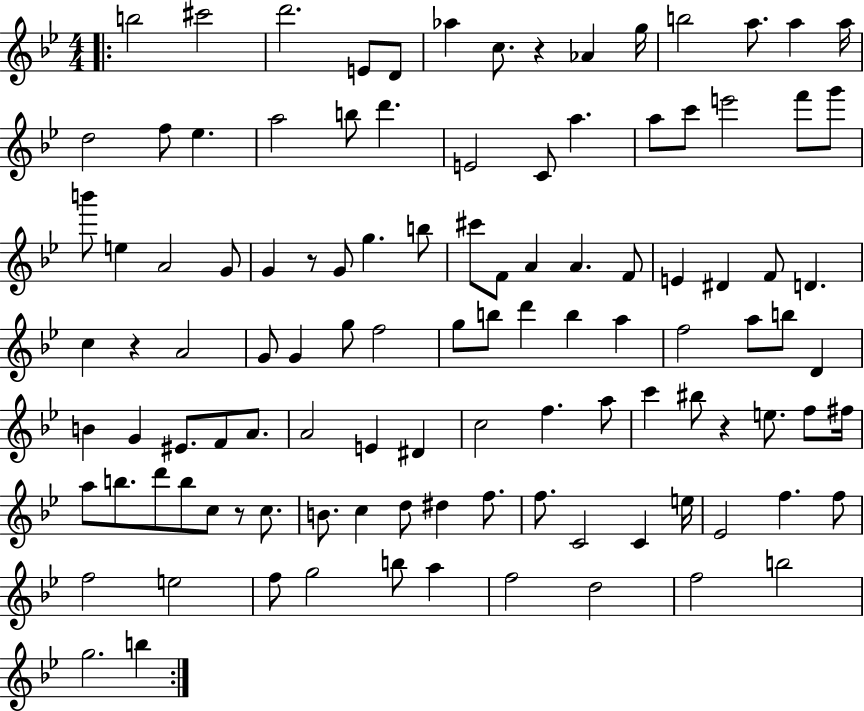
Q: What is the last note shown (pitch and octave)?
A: B5